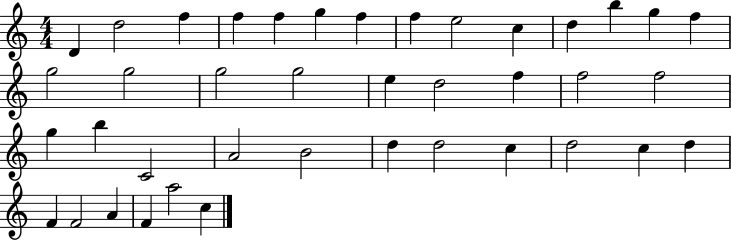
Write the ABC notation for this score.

X:1
T:
M:4/4
L:1/8
K:C
D2 d4 f2 | f2 f2 g2 f2 | f2 e4 c2 | d2 b2 g2 f2 |
g4 g4 | g4 g4 | e2 d4 f2 | f4 f4 |
g2 b2 C4 | A4 B4 | d2 d4 c2 | d4 c2 d2 |
F2 F4 A2 | F2 a4 c2 |]